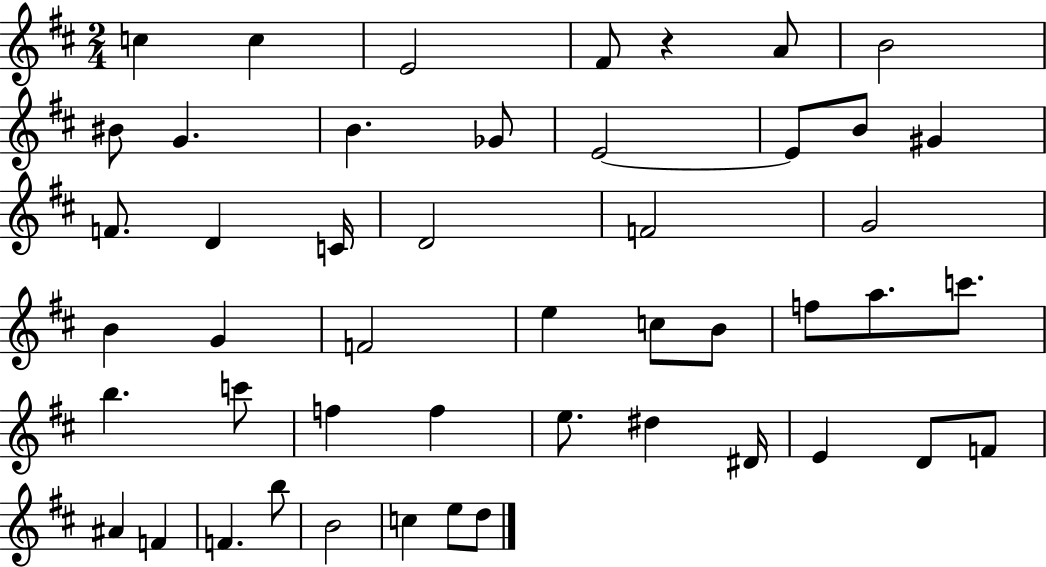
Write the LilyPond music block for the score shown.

{
  \clef treble
  \numericTimeSignature
  \time 2/4
  \key d \major
  c''4 c''4 | e'2 | fis'8 r4 a'8 | b'2 | \break bis'8 g'4. | b'4. ges'8 | e'2~ | e'8 b'8 gis'4 | \break f'8. d'4 c'16 | d'2 | f'2 | g'2 | \break b'4 g'4 | f'2 | e''4 c''8 b'8 | f''8 a''8. c'''8. | \break b''4. c'''8 | f''4 f''4 | e''8. dis''4 dis'16 | e'4 d'8 f'8 | \break ais'4 f'4 | f'4. b''8 | b'2 | c''4 e''8 d''8 | \break \bar "|."
}